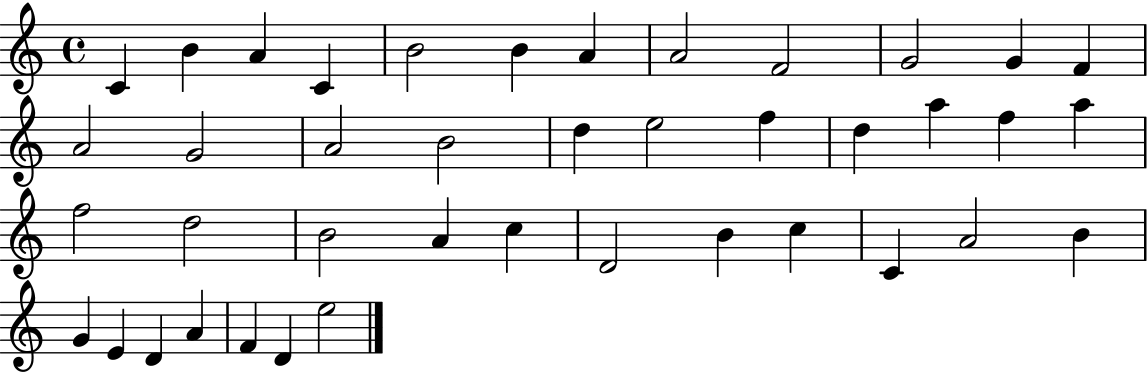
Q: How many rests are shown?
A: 0